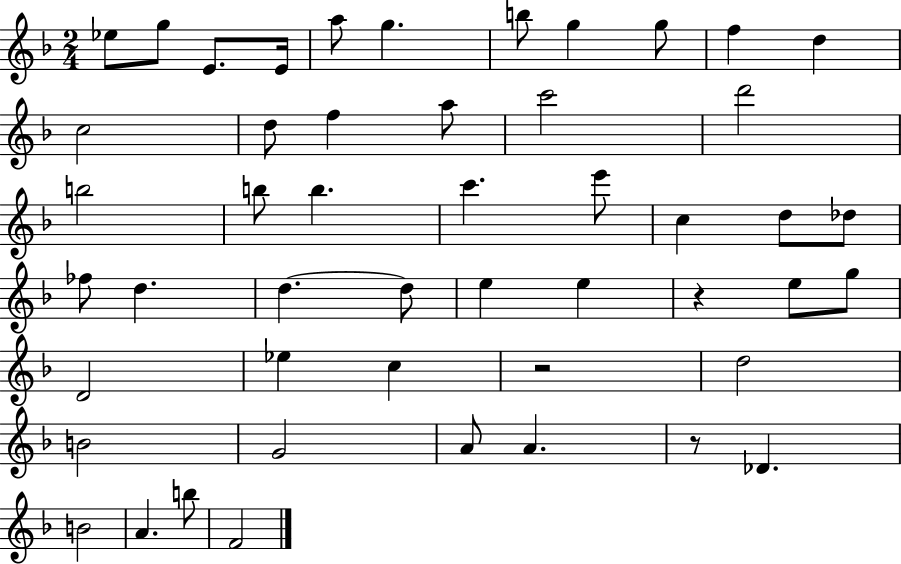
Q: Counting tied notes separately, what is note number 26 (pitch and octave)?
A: Fb5